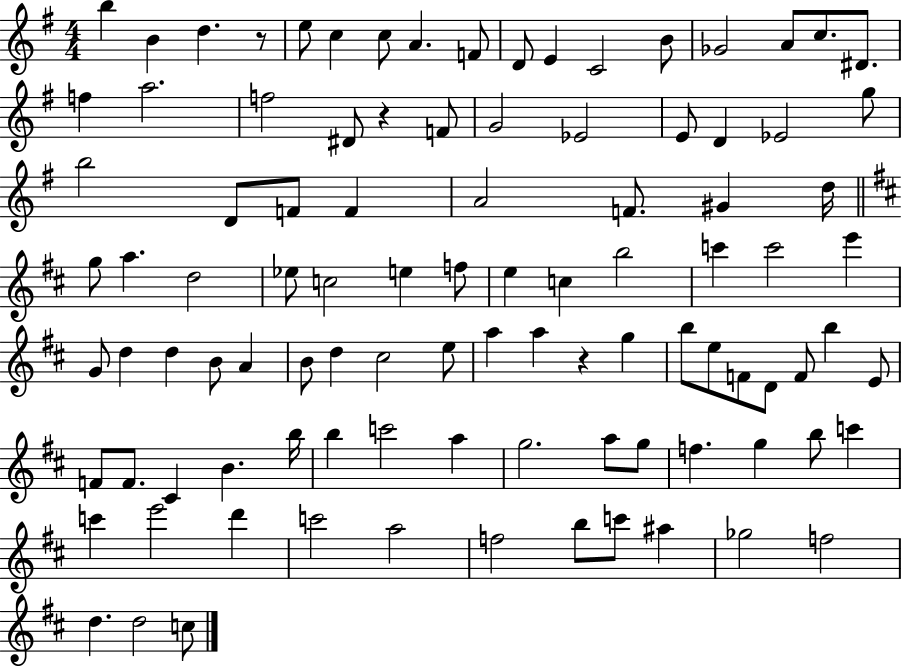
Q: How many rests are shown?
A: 3